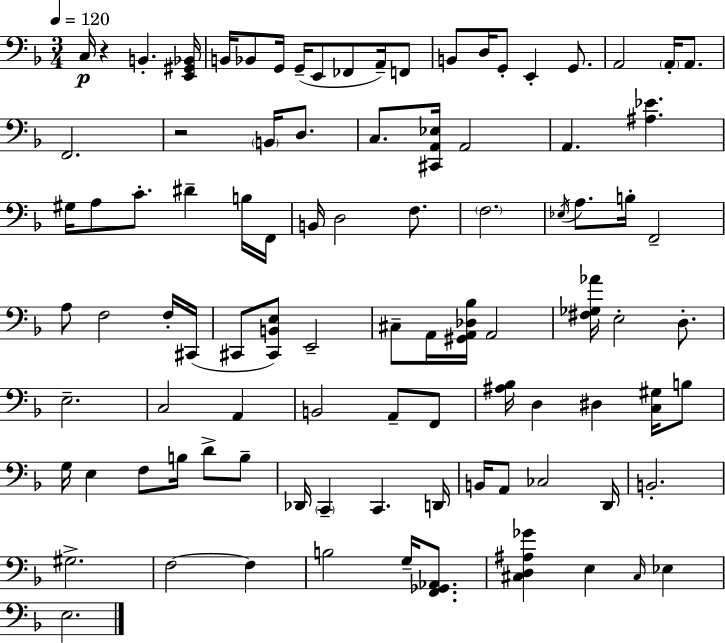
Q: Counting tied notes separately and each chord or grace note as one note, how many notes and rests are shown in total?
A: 94